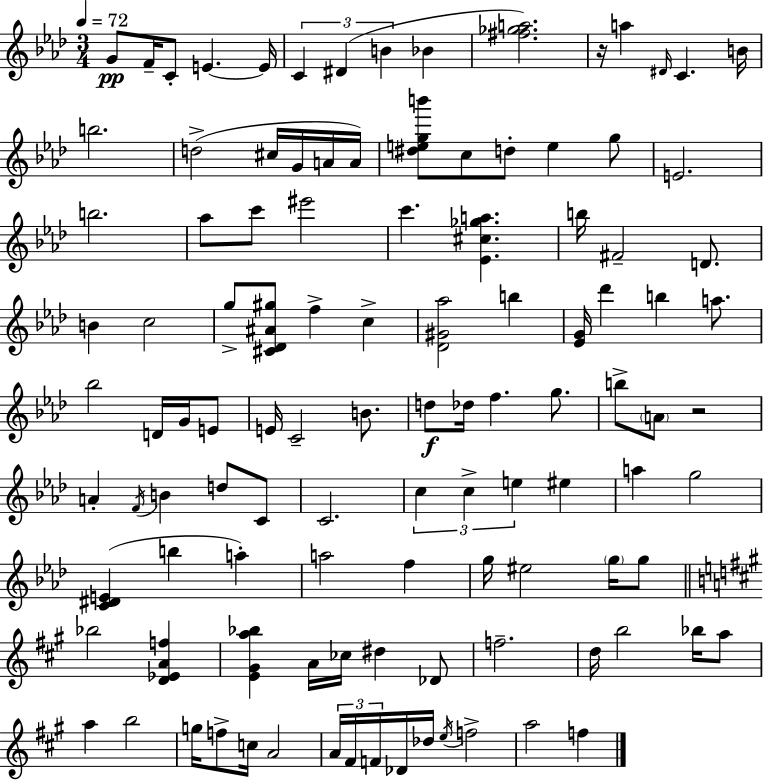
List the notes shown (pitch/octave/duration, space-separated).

G4/e F4/s C4/e E4/q. E4/s 3(C4/q D#4/q B4/q) Bb4/q [F#5,Gb5,A5]/h. R/s A5/q {D#4/s} C4/q. B4/s B5/h. D5/h C#5/s G4/s A4/s A4/s [D#5,E5,G5,B6]/e C5/e D5/e E5/q G5/e E4/h. B5/h. Ab5/e C6/e E#6/h C6/q. [Eb4,C#5,Gb5,A5]/q. B5/s F#4/h D4/e. B4/q C5/h G5/e [C#4,Db4,A#4,G#5]/e F5/q C5/q [Db4,G#4,Ab5]/h B5/q [Eb4,G4]/s Db6/q B5/q A5/e. Bb5/h D4/s G4/s E4/e E4/s C4/h B4/e. D5/e Db5/s F5/q. G5/e. B5/e A4/e R/h A4/q {F4/s} B4/q D5/e C4/e C4/h. 3(C5/q C5/q E5/q) E#5/q A5/q G5/h [C4,D#4,E4]/q B5/q A5/q A5/h F5/q G5/s E#5/h G5/s G5/e Bb5/h [D4,Eb4,A4,F5]/q [E4,G#4,A5,Bb5]/q A4/s Cb5/s D#5/q Db4/e F5/h. D5/s B5/h Bb5/s A5/e A5/q B5/h G5/s F5/e C5/s A4/h 3(A4/s F#4/s F4/s) Db4/s Db5/s {E5/s} F5/h A5/h F5/q